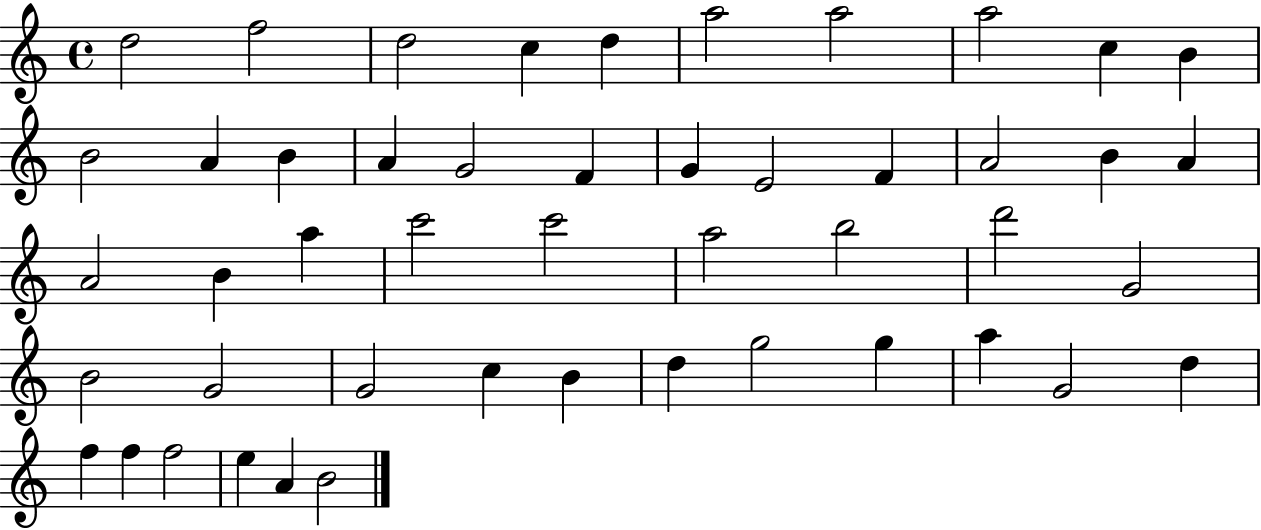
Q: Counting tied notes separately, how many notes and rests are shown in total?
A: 48